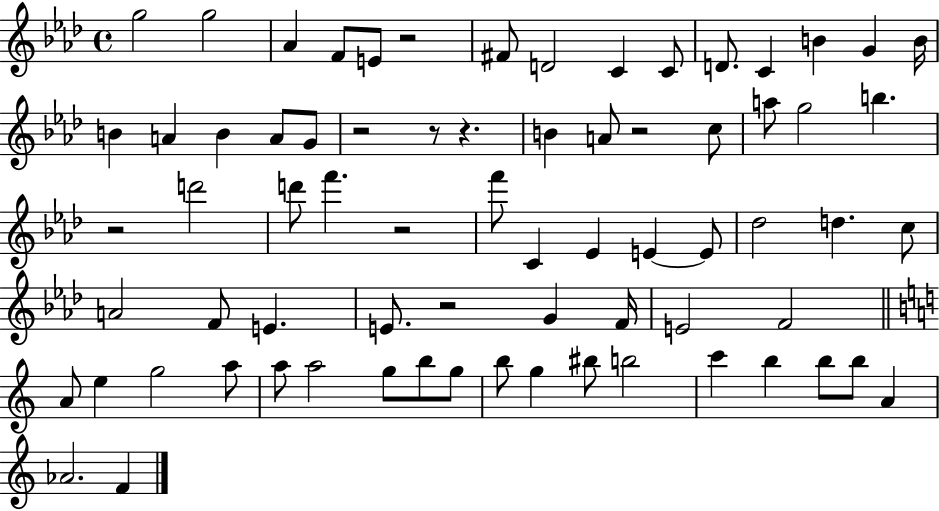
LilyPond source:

{
  \clef treble
  \time 4/4
  \defaultTimeSignature
  \key aes \major
  g''2 g''2 | aes'4 f'8 e'8 r2 | fis'8 d'2 c'4 c'8 | d'8. c'4 b'4 g'4 b'16 | \break b'4 a'4 b'4 a'8 g'8 | r2 r8 r4. | b'4 a'8 r2 c''8 | a''8 g''2 b''4. | \break r2 d'''2 | d'''8 f'''4. r2 | f'''8 c'4 ees'4 e'4~ e'8 | des''2 d''4. c''8 | \break a'2 f'8 e'4. | e'8. r2 g'4 f'16 | e'2 f'2 | \bar "||" \break \key c \major a'8 e''4 g''2 a''8 | a''8 a''2 g''8 b''8 g''8 | b''8 g''4 bis''8 b''2 | c'''4 b''4 b''8 b''8 a'4 | \break aes'2. f'4 | \bar "|."
}